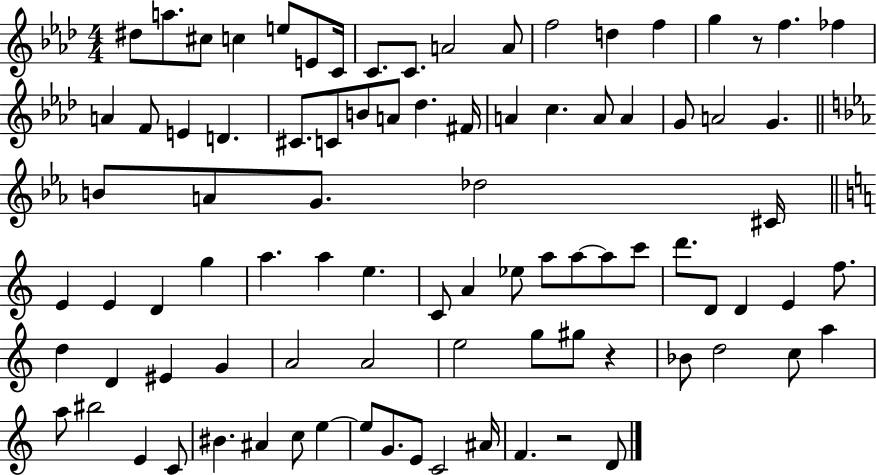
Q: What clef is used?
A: treble